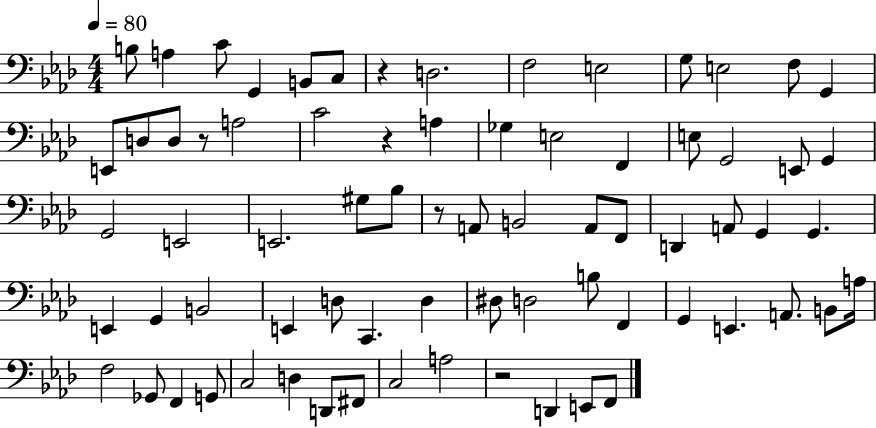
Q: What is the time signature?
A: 4/4